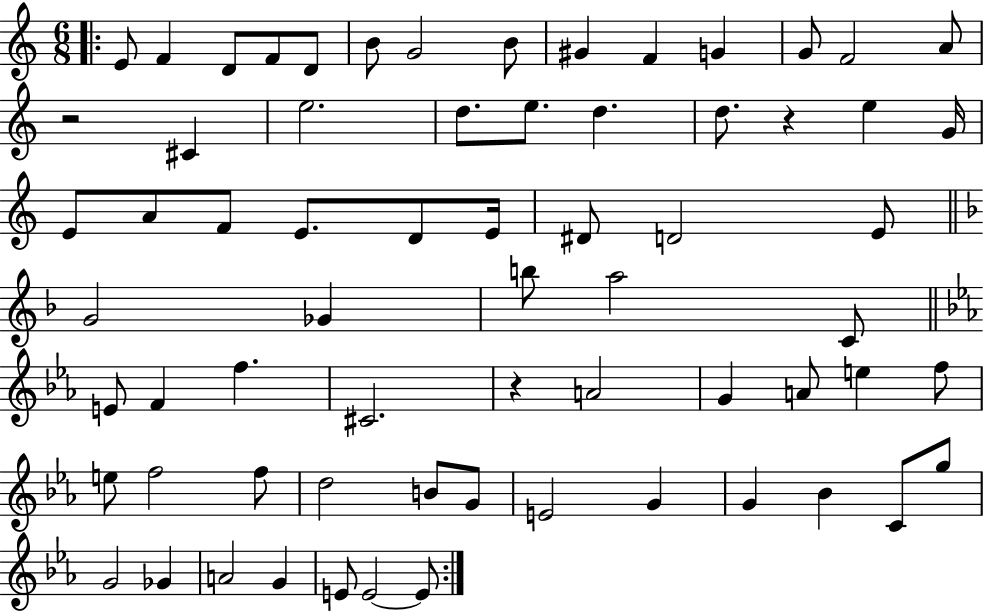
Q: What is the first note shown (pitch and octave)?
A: E4